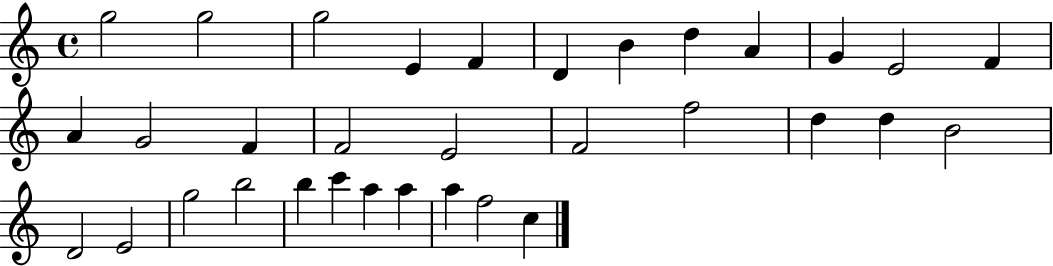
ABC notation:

X:1
T:
M:C
L:1/8
K:C
g4 g4 | g4 E2 F2 | D2 B2 d2 A2 | G2 E4 F2 |
A2 G4 F2 | F4 E4 | F4 f4 | d2 d2 B4 |
D4 E4 | g4 b4 | b2 c'2 a2 a2 | a2 f4 c2 |]